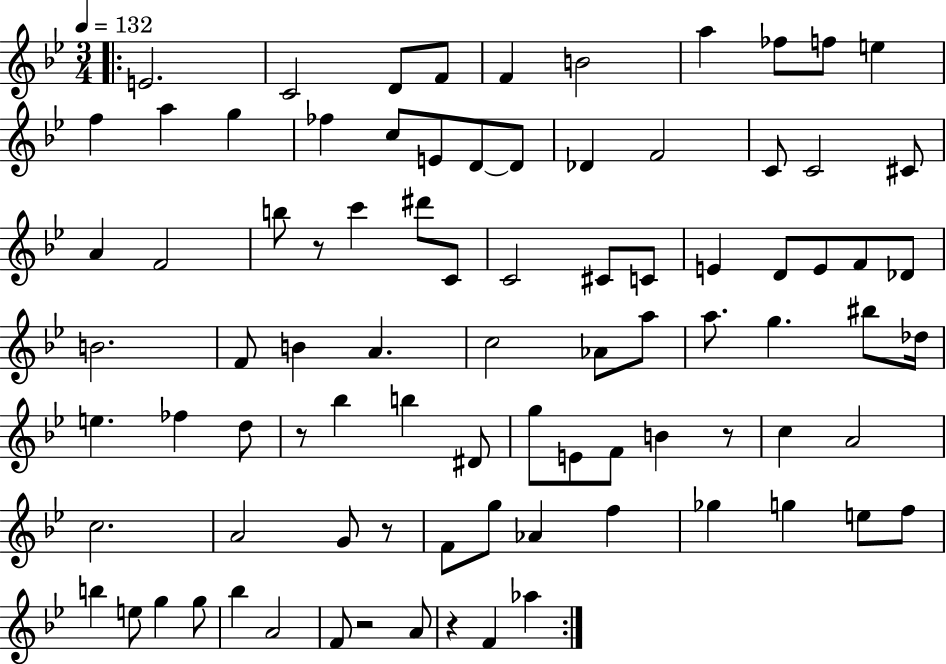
{
  \clef treble
  \numericTimeSignature
  \time 3/4
  \key bes \major
  \tempo 4 = 132
  \repeat volta 2 { \bar ".|:" e'2. | c'2 d'8 f'8 | f'4 b'2 | a''4 fes''8 f''8 e''4 | \break f''4 a''4 g''4 | fes''4 c''8 e'8 d'8~ d'8 | des'4 f'2 | c'8 c'2 cis'8 | \break a'4 f'2 | b''8 r8 c'''4 dis'''8 c'8 | c'2 cis'8 c'8 | e'4 d'8 e'8 f'8 des'8 | \break b'2. | f'8 b'4 a'4. | c''2 aes'8 a''8 | a''8. g''4. bis''8 des''16 | \break e''4. fes''4 d''8 | r8 bes''4 b''4 dis'8 | g''8 e'8 f'8 b'4 r8 | c''4 a'2 | \break c''2. | a'2 g'8 r8 | f'8 g''8 aes'4 f''4 | ges''4 g''4 e''8 f''8 | \break b''4 e''8 g''4 g''8 | bes''4 a'2 | f'8 r2 a'8 | r4 f'4 aes''4 | \break }
}